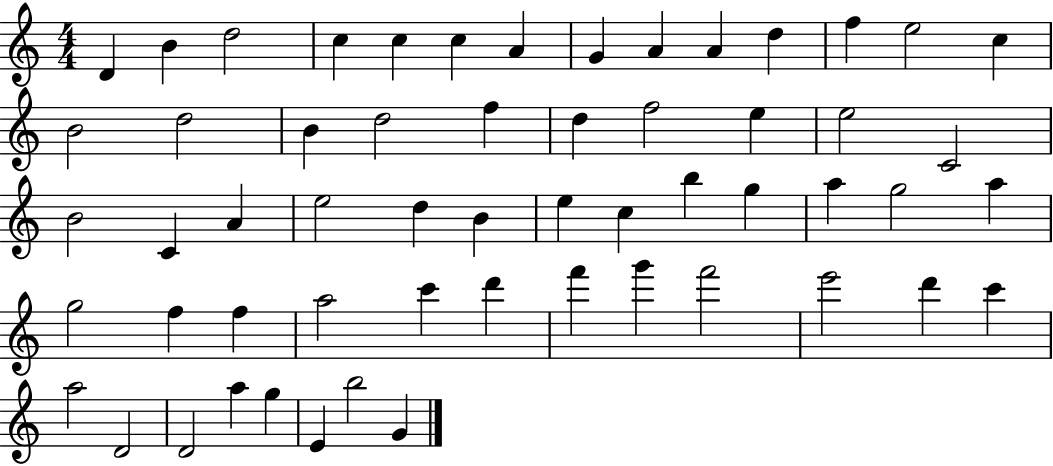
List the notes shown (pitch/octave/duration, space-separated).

D4/q B4/q D5/h C5/q C5/q C5/q A4/q G4/q A4/q A4/q D5/q F5/q E5/h C5/q B4/h D5/h B4/q D5/h F5/q D5/q F5/h E5/q E5/h C4/h B4/h C4/q A4/q E5/h D5/q B4/q E5/q C5/q B5/q G5/q A5/q G5/h A5/q G5/h F5/q F5/q A5/h C6/q D6/q F6/q G6/q F6/h E6/h D6/q C6/q A5/h D4/h D4/h A5/q G5/q E4/q B5/h G4/q